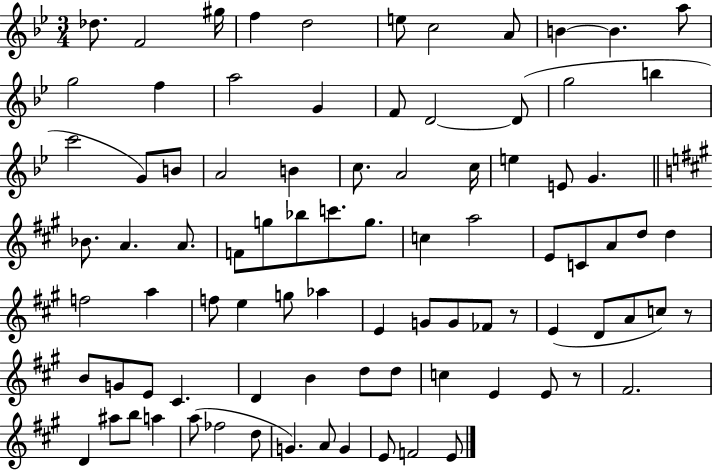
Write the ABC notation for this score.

X:1
T:
M:3/4
L:1/8
K:Bb
_d3/2 F4 ^g/2 | f2 d4 | =e c4 A | =B2- =B3 a |
g4 f2 | a4 G2 | F D4- (D | g4 =b2 |
c'4 G) =B | A4 =B2 | c3/2 A4 c/2 | =e2 =E G3 ||
K:A
_B3/2 A3 A3/2 | =F =g _b =c'3/2 =g3/2 | =c2 a4 | E =C A d d2 |
=f4 a2 | =f e2 =g _a2 | E2 =G =G _F z | (E2 D A =c) z |
B =G E C3 | D2 B2 d d | =c2 E2 E z | F6 |
D2 ^a b =a2 | (a _f4 d | =G3) A =G2 | E =F4 E |]